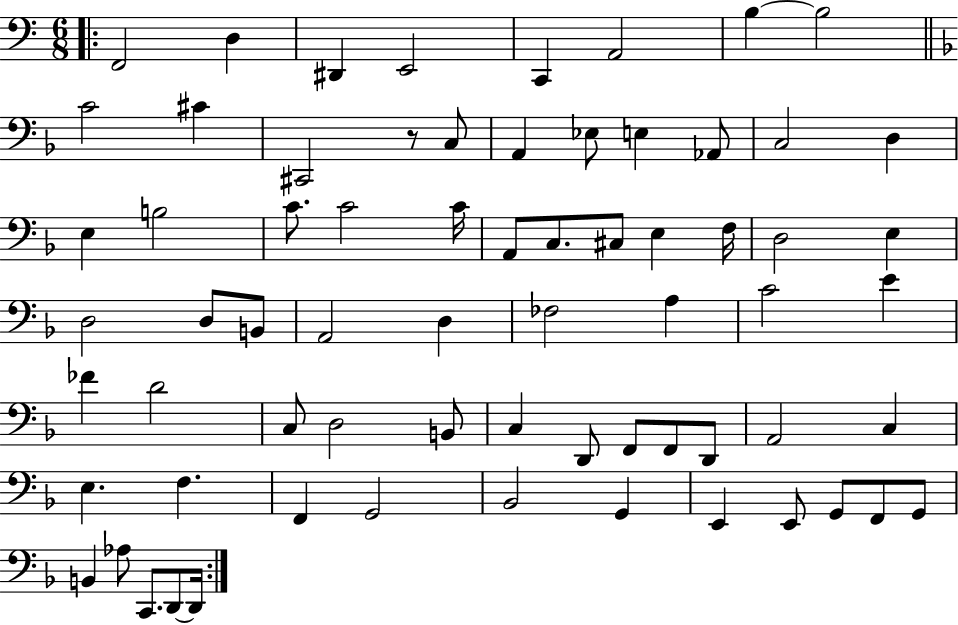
F2/h D3/q D#2/q E2/h C2/q A2/h B3/q B3/h C4/h C#4/q C#2/h R/e C3/e A2/q Eb3/e E3/q Ab2/e C3/h D3/q E3/q B3/h C4/e. C4/h C4/s A2/e C3/e. C#3/e E3/q F3/s D3/h E3/q D3/h D3/e B2/e A2/h D3/q Fb3/h A3/q C4/h E4/q Fb4/q D4/h C3/e D3/h B2/e C3/q D2/e F2/e F2/e D2/e A2/h C3/q E3/q. F3/q. F2/q G2/h Bb2/h G2/q E2/q E2/e G2/e F2/e G2/e B2/q Ab3/e C2/e. D2/e D2/s